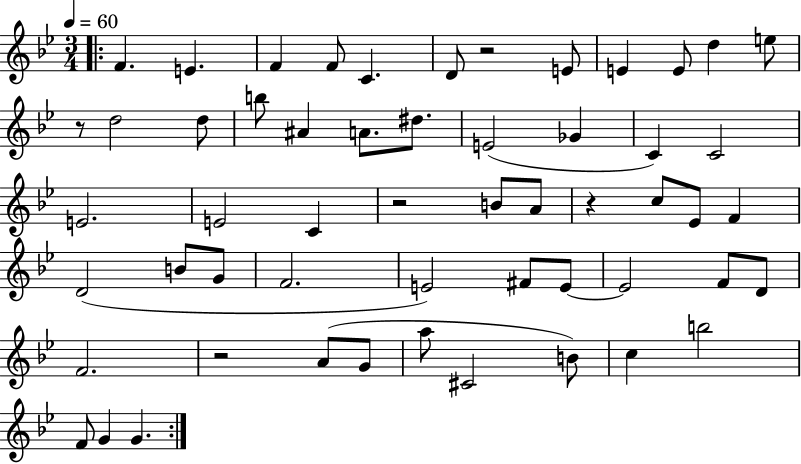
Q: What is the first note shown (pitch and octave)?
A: F4